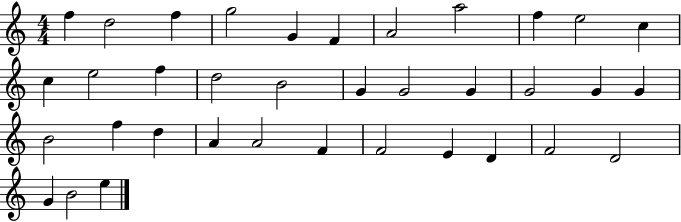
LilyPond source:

{
  \clef treble
  \numericTimeSignature
  \time 4/4
  \key c \major
  f''4 d''2 f''4 | g''2 g'4 f'4 | a'2 a''2 | f''4 e''2 c''4 | \break c''4 e''2 f''4 | d''2 b'2 | g'4 g'2 g'4 | g'2 g'4 g'4 | \break b'2 f''4 d''4 | a'4 a'2 f'4 | f'2 e'4 d'4 | f'2 d'2 | \break g'4 b'2 e''4 | \bar "|."
}